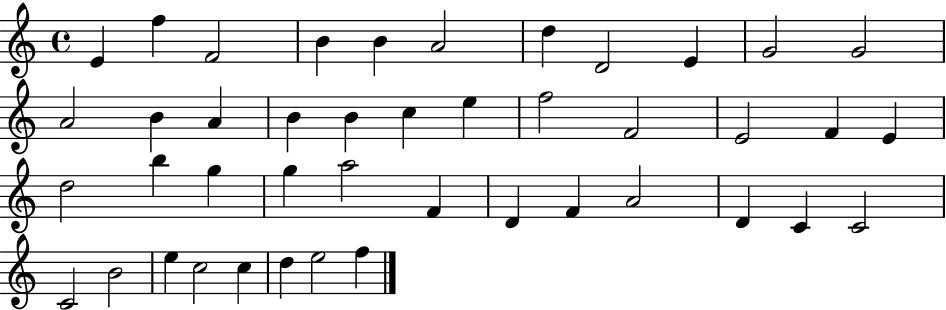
{
  \clef treble
  \time 4/4
  \defaultTimeSignature
  \key c \major
  e'4 f''4 f'2 | b'4 b'4 a'2 | d''4 d'2 e'4 | g'2 g'2 | \break a'2 b'4 a'4 | b'4 b'4 c''4 e''4 | f''2 f'2 | e'2 f'4 e'4 | \break d''2 b''4 g''4 | g''4 a''2 f'4 | d'4 f'4 a'2 | d'4 c'4 c'2 | \break c'2 b'2 | e''4 c''2 c''4 | d''4 e''2 f''4 | \bar "|."
}